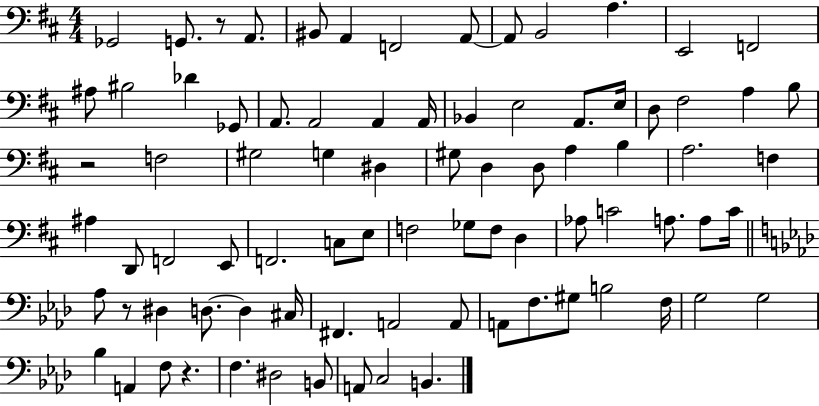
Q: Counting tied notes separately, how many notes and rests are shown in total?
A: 83